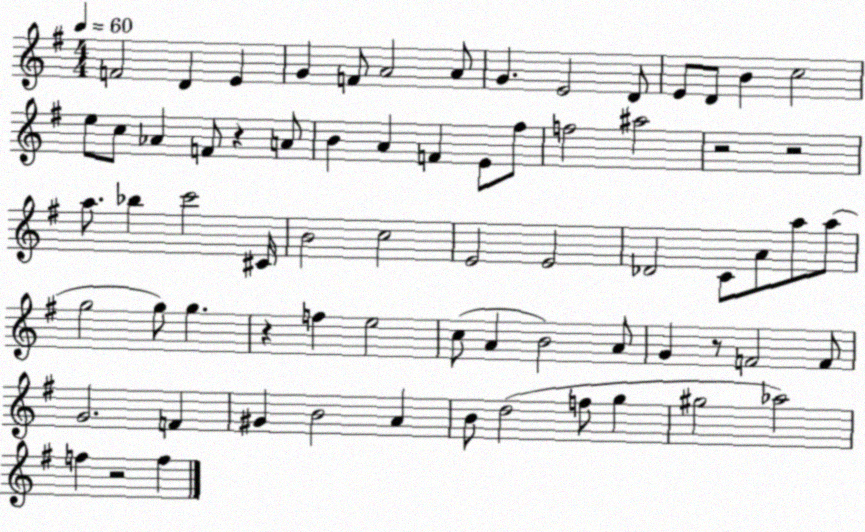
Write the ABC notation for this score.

X:1
T:
M:4/4
L:1/8
Q:1/4=60
K:G
=F4 D2 E2 | G2 =F A4 A | G3 E4 D | E D B2 c4 |
e c _A2 =F z2 =A | B2 A2 =F2 E ^f | =f4 ^a4 | z4 z4 |
a3/2 _b2 c'4 ^C/2 | B4 c4 | E4 E4 | _D4 C A a (a |
g4 g) g3 | z2 =f2 e4 | (c A2 B4) A | G2 z =F4 =F |
G6 =F2 | ^G2 B4 A2 | B (d4 =f g2 | ^g4 _a4) |
=f2 z4 =f2 |]